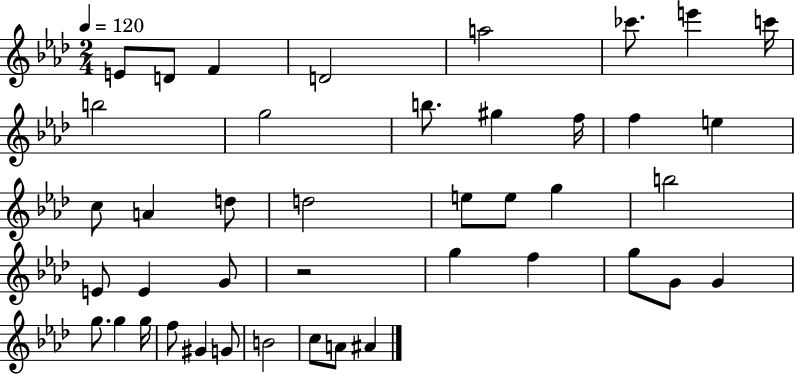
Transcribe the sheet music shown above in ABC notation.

X:1
T:
M:2/4
L:1/8
Q:1/4=120
K:Ab
=E =D F2 | =D4 | =a4 | _c'3/2 =e'2 =c'/2 |
=b4 | g4 | =b3/2 ^g2 f/2 | f2 =e2 |
c =A2 =d | =d4 | =e =e g2 | =b4 |
=E =E2 G | z4 | g2 f2 | g G G2 |
g3/2 g2 g/2 | f ^G2 =G | =B4 | c =A ^A2 |]